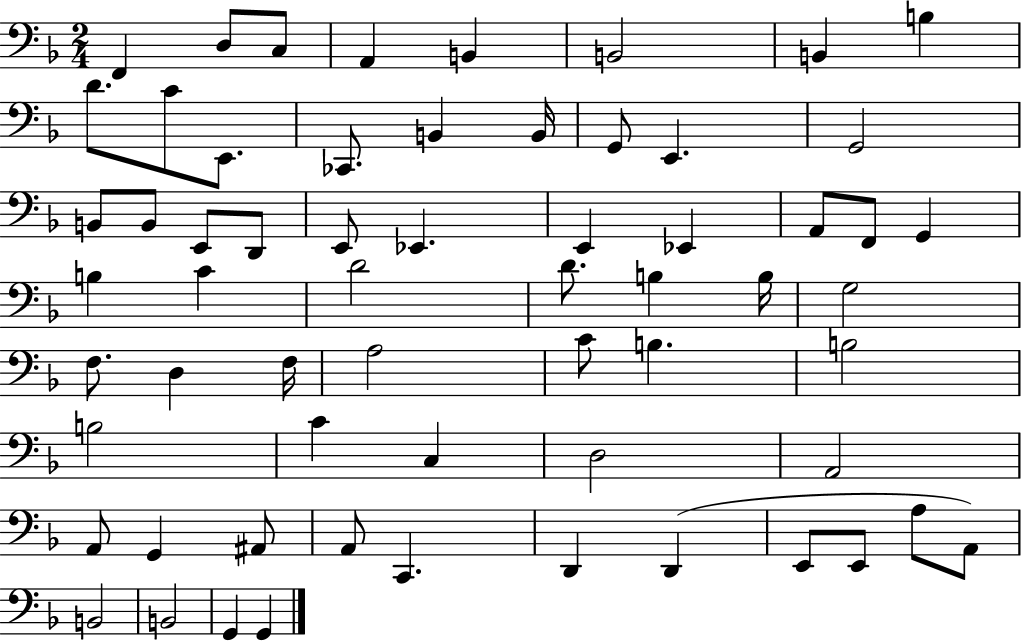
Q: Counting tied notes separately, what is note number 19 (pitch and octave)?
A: B2